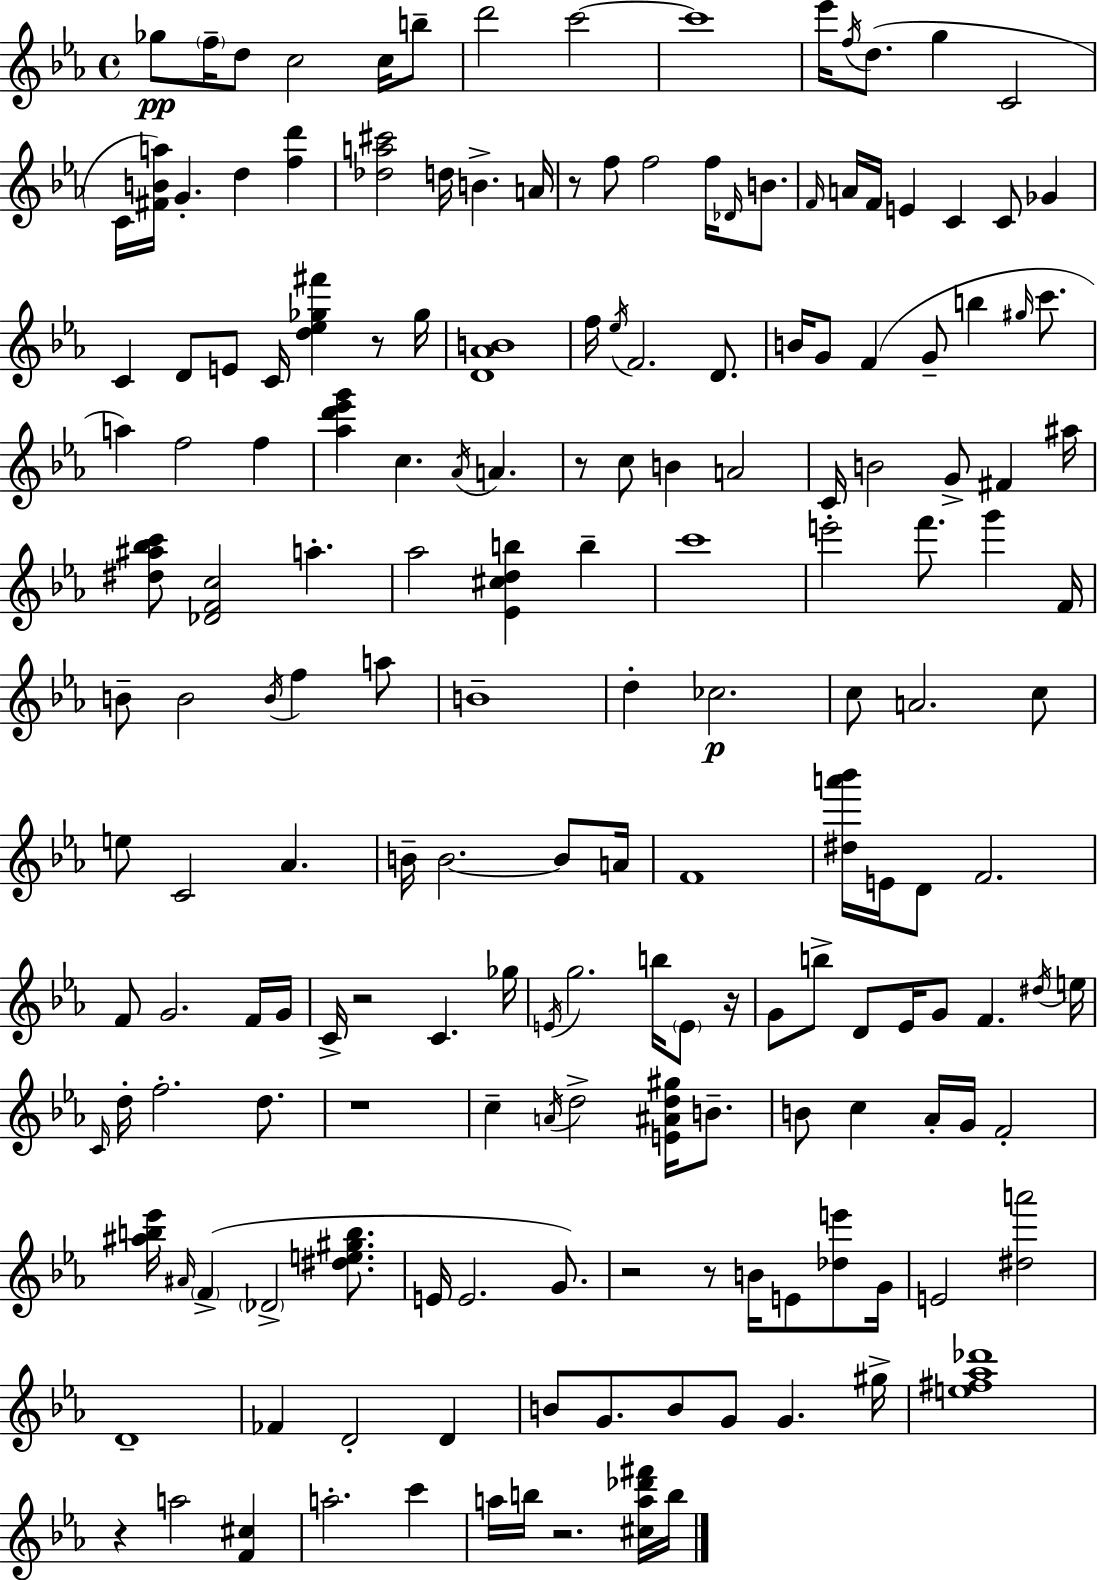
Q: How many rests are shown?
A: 10